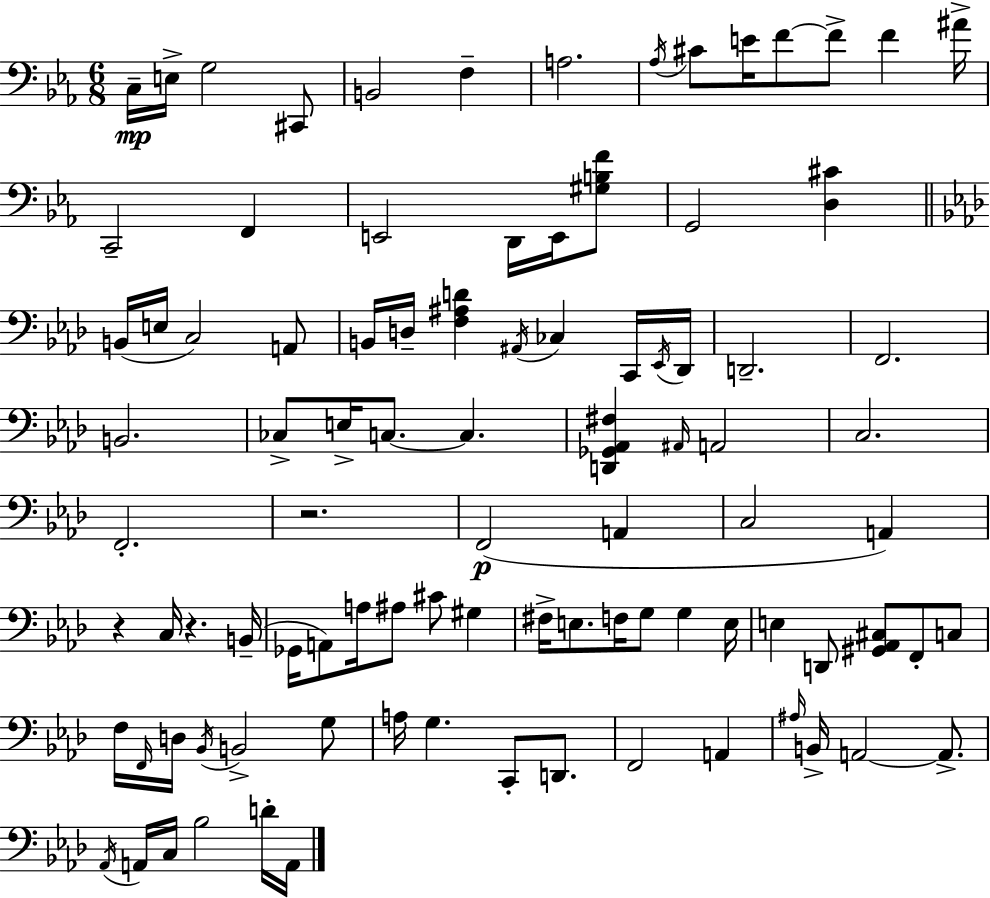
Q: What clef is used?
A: bass